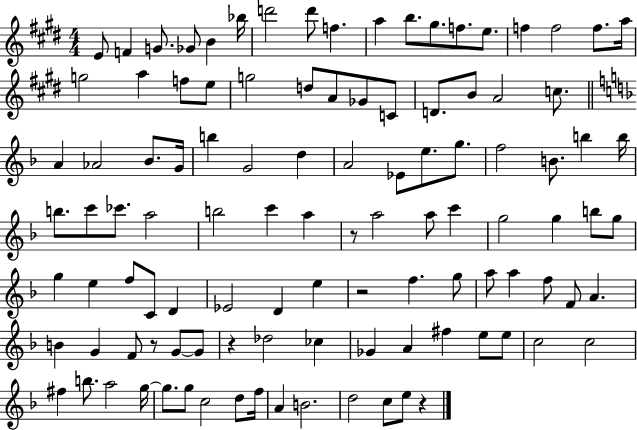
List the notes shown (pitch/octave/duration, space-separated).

E4/e F4/q G4/e. Gb4/e B4/q Bb5/s D6/h D6/e F5/q. A5/q B5/e. G#5/e. F5/e. E5/e. F5/q F5/h F5/e. A5/s G5/h A5/q F5/e E5/e G5/h D5/e A4/e Gb4/e C4/e D4/e. B4/e A4/h C5/e. A4/q Ab4/h Bb4/e. G4/s B5/q G4/h D5/q A4/h Eb4/e E5/e. G5/e. F5/h B4/e. B5/q B5/s B5/e. C6/e Cb6/e. A5/h B5/h C6/q A5/q R/e A5/h A5/e C6/q G5/h G5/q B5/e G5/e G5/q E5/q F5/e C4/e D4/q Eb4/h D4/q E5/q R/h F5/q. G5/e A5/e A5/q F5/e F4/e A4/q. B4/q G4/q F4/e R/e G4/e G4/e R/q Db5/h Cb5/q Gb4/q A4/q F#5/q E5/e E5/e C5/h C5/h F#5/q B5/e. A5/h G5/s G5/e. G5/e C5/h D5/e F5/s A4/q B4/h. D5/h C5/e E5/e R/q